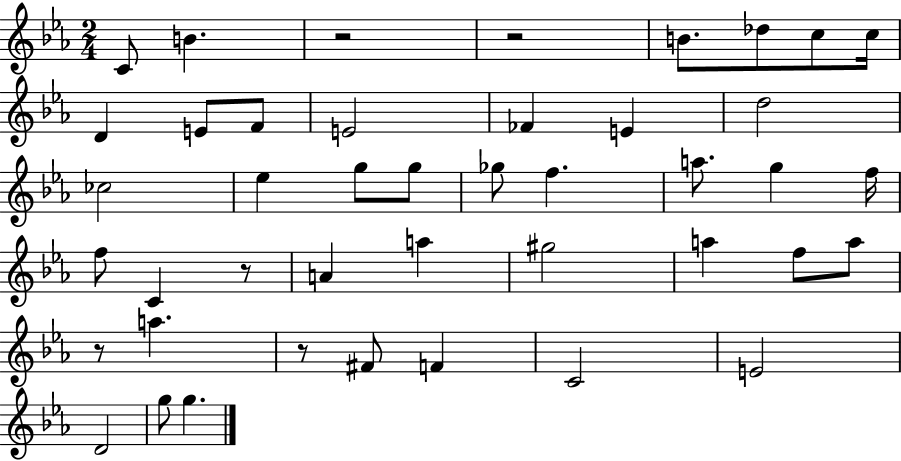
C4/e B4/q. R/h R/h B4/e. Db5/e C5/e C5/s D4/q E4/e F4/e E4/h Fb4/q E4/q D5/h Cb5/h Eb5/q G5/e G5/e Gb5/e F5/q. A5/e. G5/q F5/s F5/e C4/q R/e A4/q A5/q G#5/h A5/q F5/e A5/e R/e A5/q. R/e F#4/e F4/q C4/h E4/h D4/h G5/e G5/q.